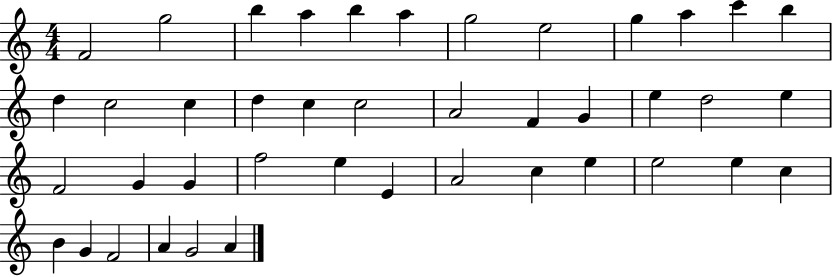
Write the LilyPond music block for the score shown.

{
  \clef treble
  \numericTimeSignature
  \time 4/4
  \key c \major
  f'2 g''2 | b''4 a''4 b''4 a''4 | g''2 e''2 | g''4 a''4 c'''4 b''4 | \break d''4 c''2 c''4 | d''4 c''4 c''2 | a'2 f'4 g'4 | e''4 d''2 e''4 | \break f'2 g'4 g'4 | f''2 e''4 e'4 | a'2 c''4 e''4 | e''2 e''4 c''4 | \break b'4 g'4 f'2 | a'4 g'2 a'4 | \bar "|."
}